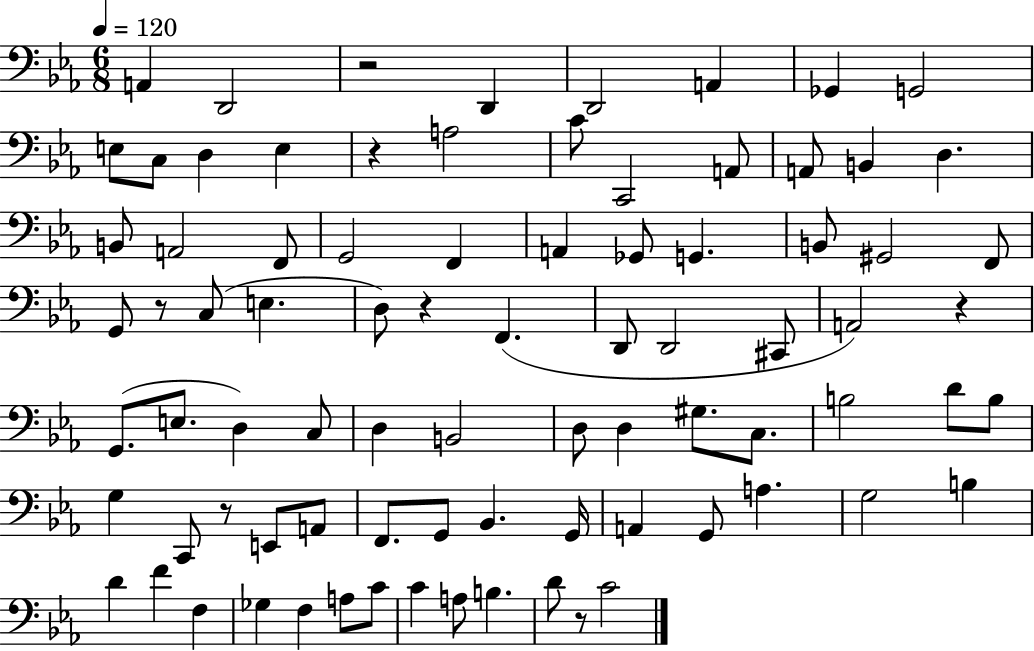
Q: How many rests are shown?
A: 7